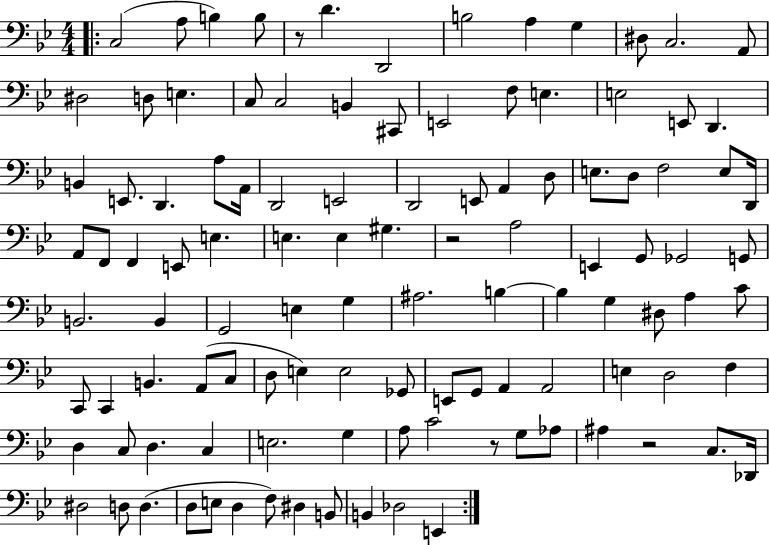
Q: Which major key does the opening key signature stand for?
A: Bb major